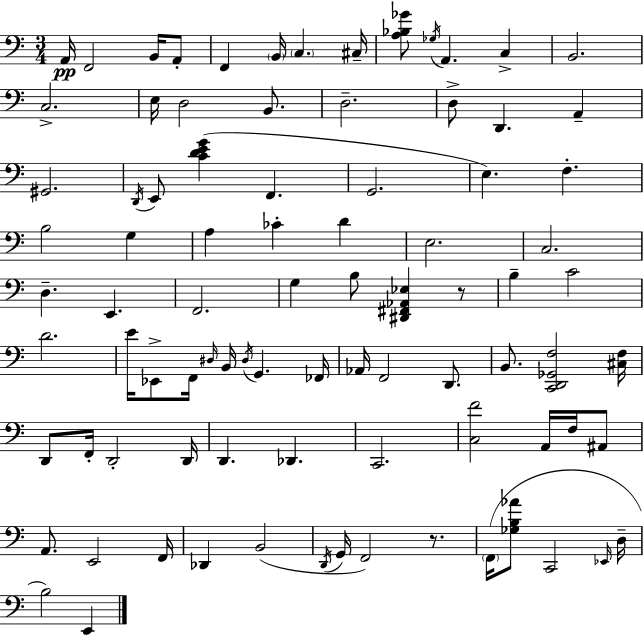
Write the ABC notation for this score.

X:1
T:
M:3/4
L:1/8
K:C clef=bass
!pp!A,,/2 F,,4 B,,/2 .A,, | F,,2 B,,/2 C,3 !tenuto!^C,/2 | [A,_B,_G] {/_G,/2} A,,3 !accent!C,2 | B,,6 |
!accent!C,6 | E,/2 D,4 B,,3/2 | !tenuto!D,6 | !accent!D, D,,3 !tenuto!A,,2 |
^G,,6 | {/D,,/2} E,, ([CDEG]2 F,,3 | G,,6 | E,3) .F,3 |
B,4 G,2 | A,2 ._C2 D2 | E,6 | C,6 |
!tenuto!D,3 E,,3 | F,,6 | G,2 B, [^D,,^F,,_A,,_E,]2 z | !tenuto!B,2 C4 |
D6 | E/2 !accent!_E,, F,,/2 {^D,/2} B,,/2 {/^D,/2} G,,3 _F,,/2 | _A,,/2 F,,4 D,,3/2 | B,,3/2 [C,,D,,_G,,F,]4 [^C,F,]/2 |
D,, .F,,/2 .D,,4 D,,/2 | D,,3 _D,,3 | C,,6 | [C,F]4 A,,/2 F,/2 ^A,, |
A,,3/2 E,,4 F,,/2 | _D,,2 (B,,4 | {/D,,/2} G,,/2 F,,4) z3/2 | (F,,/2 [_G,B,_A] C,,4 {_E,,/2} !tenuto!D,/2 |
B,4) E,,2 |]